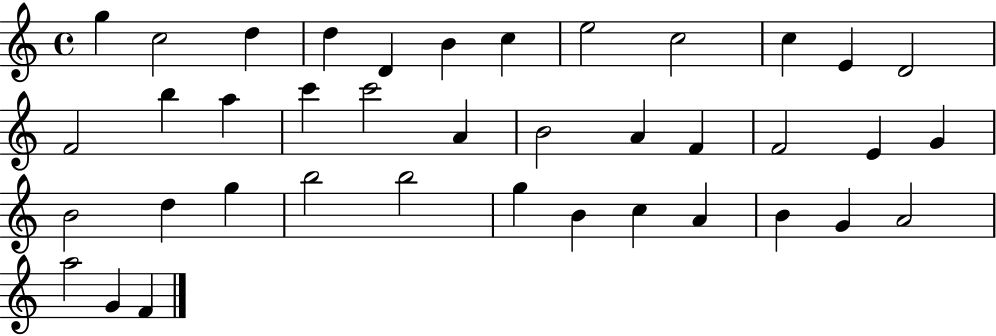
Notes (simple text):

G5/q C5/h D5/q D5/q D4/q B4/q C5/q E5/h C5/h C5/q E4/q D4/h F4/h B5/q A5/q C6/q C6/h A4/q B4/h A4/q F4/q F4/h E4/q G4/q B4/h D5/q G5/q B5/h B5/h G5/q B4/q C5/q A4/q B4/q G4/q A4/h A5/h G4/q F4/q